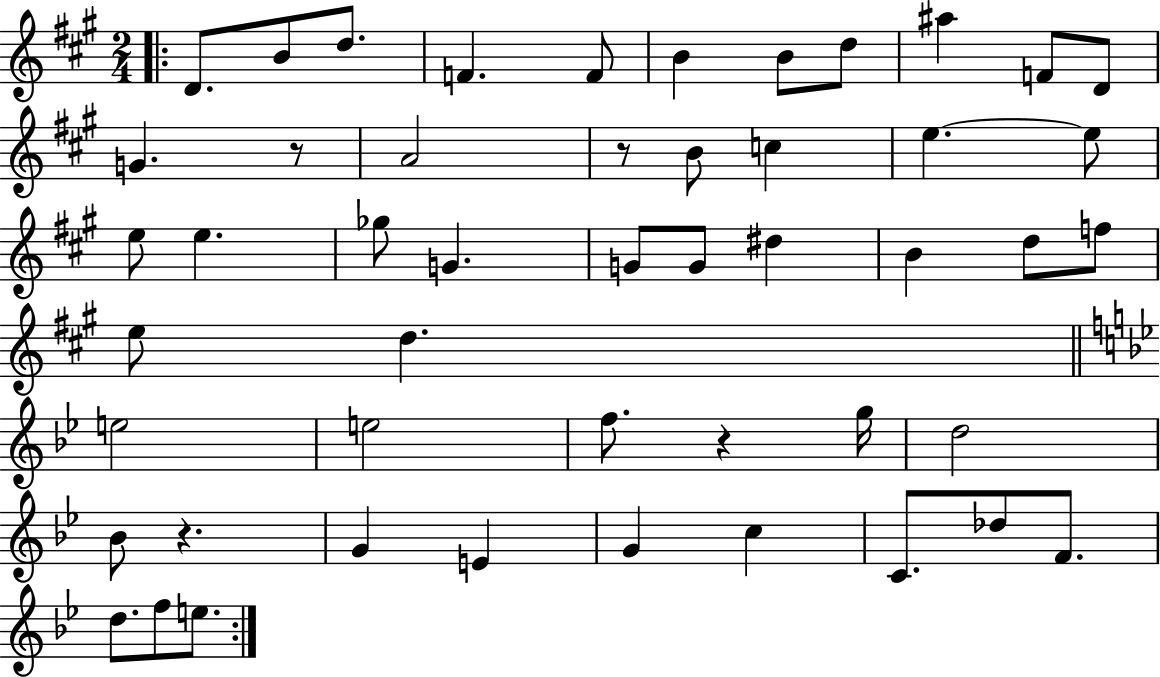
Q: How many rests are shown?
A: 4